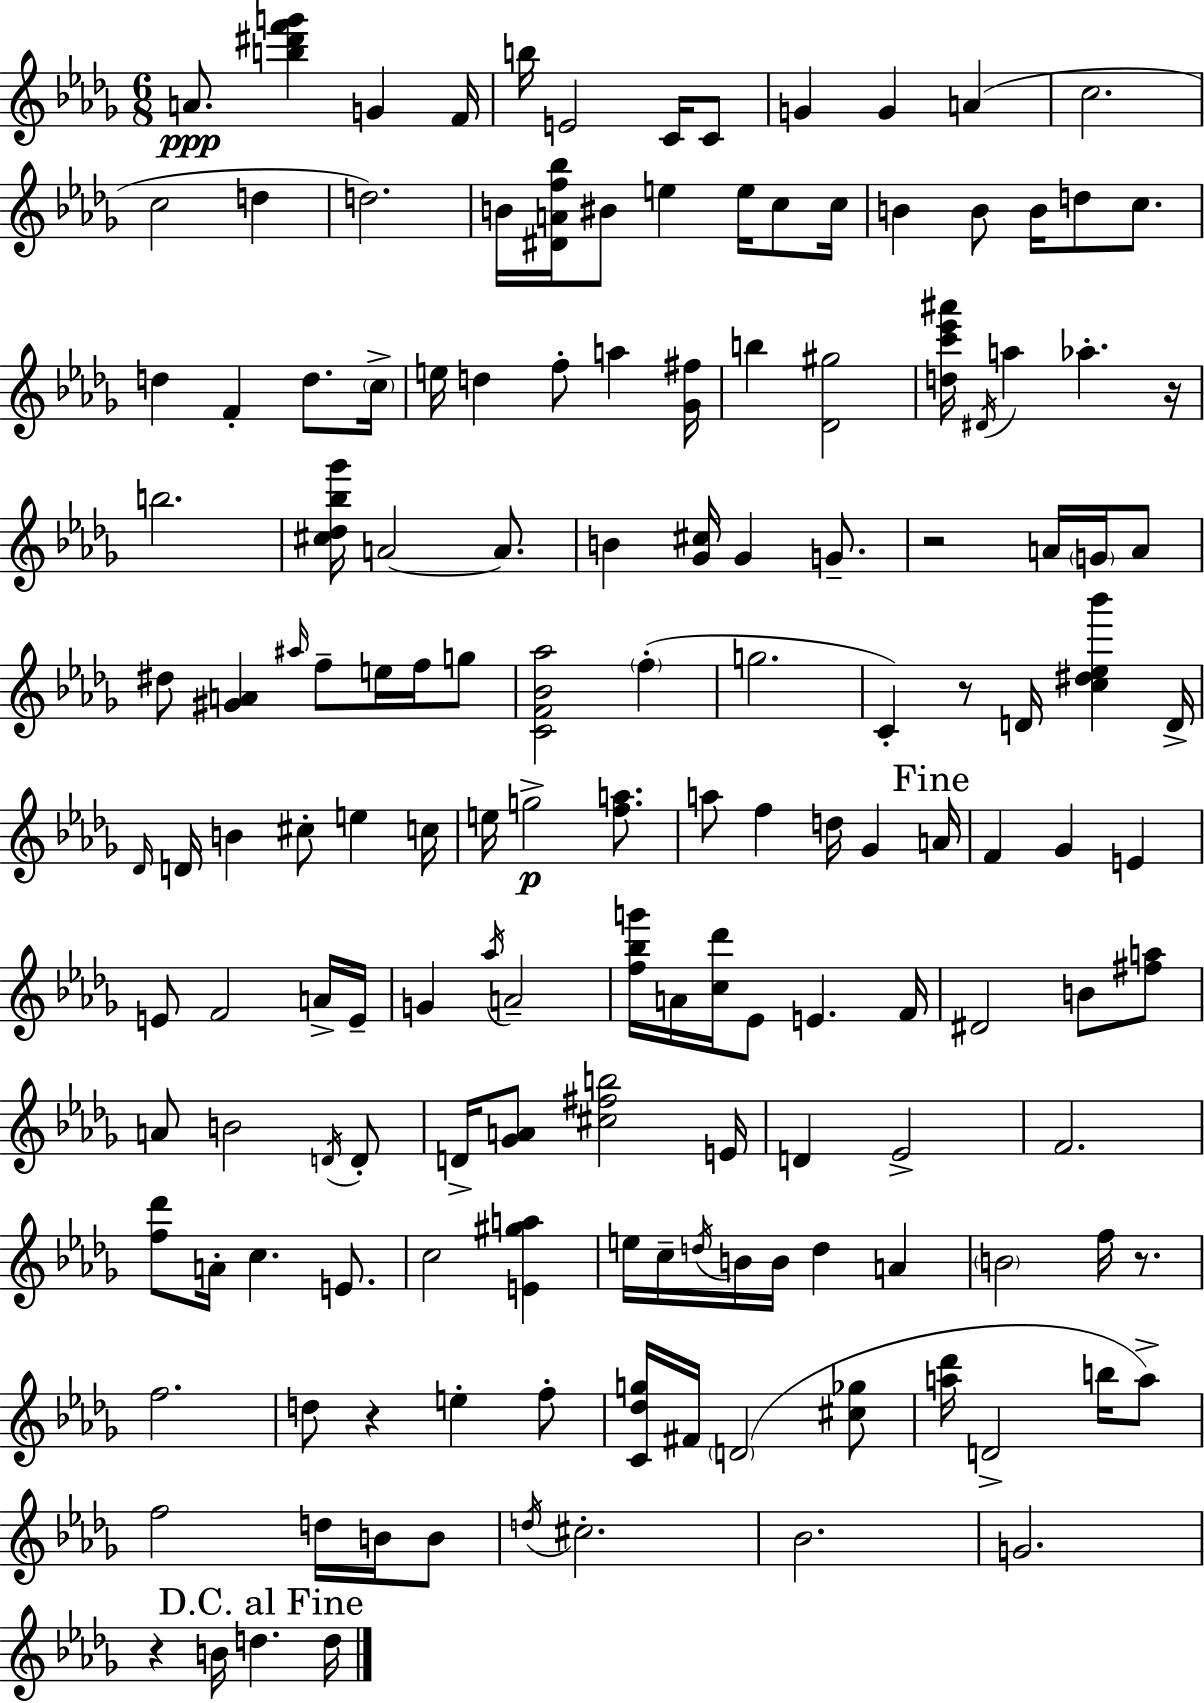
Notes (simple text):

A4/e. [B5,D#6,F6,G6]/q G4/q F4/s B5/s E4/h C4/s C4/e G4/q G4/q A4/q C5/h. C5/h D5/q D5/h. B4/s [D#4,A4,F5,Bb5]/s B#4/e E5/q E5/s C5/e C5/s B4/q B4/e B4/s D5/e C5/e. D5/q F4/q D5/e. C5/s E5/s D5/q F5/e A5/q [Gb4,F#5]/s B5/q [Db4,G#5]/h [D5,C6,Eb6,A#6]/s {D#4/s} A5/q Ab5/q. R/s B5/h. [C#5,Db5,Bb5,Gb6]/s A4/h A4/e. B4/q [Gb4,C#5]/s Gb4/q G4/e. R/h A4/s G4/s A4/e D#5/e [G#4,A4]/q {A#5/s} F5/e E5/s F5/s G5/e [C4,F4,Bb4,Ab5]/h F5/q G5/h. C4/q R/e D4/s [C5,D#5,Eb5,Bb6]/q D4/s {Db4/s} D4/s B4/q C#5/e E5/q C5/s E5/s G5/h [F5,A5]/e. A5/e F5/q D5/s Gb4/q A4/s F4/q Gb4/q E4/q E4/e F4/h A4/s E4/s G4/q {Ab5/s} A4/h [F5,Bb5,G6]/s A4/s [C5,Db6]/s Eb4/e E4/q. F4/s D#4/h B4/e [F#5,A5]/e A4/e B4/h {D4/s} D4/e D4/s [Gb4,A4]/e [C#5,F#5,B5]/h E4/s D4/q Eb4/h F4/h. [F5,Db6]/e A4/s C5/q. E4/e. C5/h [E4,G#5,A5]/q E5/s C5/s {D5/s} B4/s B4/s D5/q A4/q B4/h F5/s R/e. F5/h. D5/e R/q E5/q F5/e [C4,Db5,G5]/s F#4/s D4/h [C#5,Gb5]/e [A5,Db6]/s D4/h B5/s A5/e F5/h D5/s B4/s B4/e {D5/s} C#5/h. Bb4/h. G4/h. R/q B4/s D5/q. D5/s